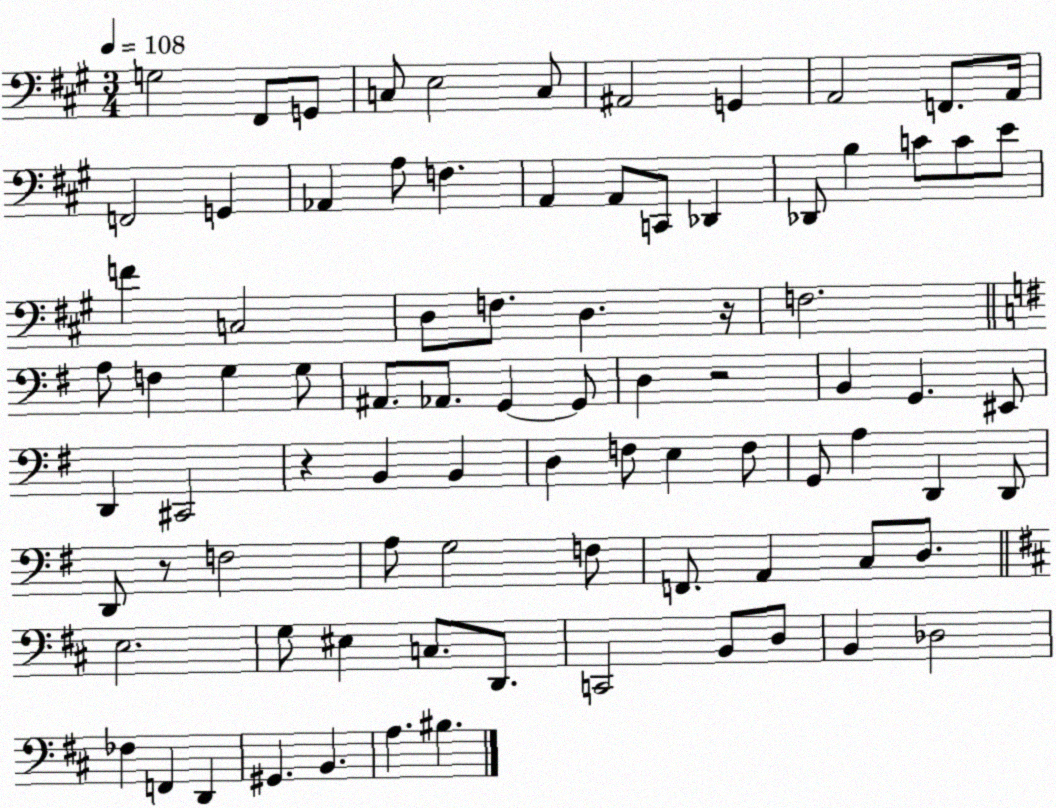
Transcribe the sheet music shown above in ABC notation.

X:1
T:
M:3/4
L:1/8
Q:1/4=108
K:A clef=bass
=G,4 F,, =G,, | =C, E,4 =C, | ^A,,4 =G,,2 | A,,4 =F,,3/2 A,,/2 |
=F,,4 =G,,2 | _A,,2 =A, =F,3 | A,,2 A,, =C,, _D,,2 | _D,, B,2 =C =C E |
=F2 =C,4 | D, =F,3/2 D,3 z/2 | =F,6 ||
K:Em clef=bass
A, =F,2 G,2 G, | ^A,,3/2 _A,,3/2 G,,2- G,, | D,2 z4 | B,,2 G,,3 ^E,, |
D,,2 ^C,,4 | z2 B,,2 B,,2 | D,2 =F, E,2 =F, | G,, A,2 D,,2 D,, |
D,, z =F,4 | A, G,4 =F, | =F,,3/2 A,,2 C, D,3/2 ||
K:Bm clef=bass
E,6 | G, ^E,2 =C,3/2 D,,3/2 | =C,,4 B,, D, | B,,2 _D,4 |
_F,2 =F,,2 D,,2 | ^G,,3 B,,3 | A,3 ^B,3 |]